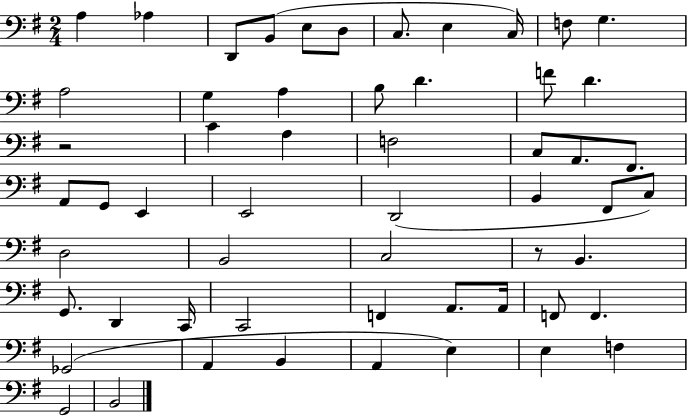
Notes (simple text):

A3/q Ab3/q D2/e B2/e E3/e D3/e C3/e. E3/q C3/s F3/e G3/q. A3/h G3/q A3/q B3/e D4/q. F4/e D4/q. R/h C4/q A3/q F3/h C3/e A2/e. F#2/e. A2/e G2/e E2/q E2/h D2/h B2/q F#2/e C3/e D3/h B2/h C3/h R/e B2/q. G2/e. D2/q C2/s C2/h F2/q A2/e. A2/s F2/e F2/q. Gb2/h A2/q B2/q A2/q E3/q E3/q F3/q G2/h B2/h